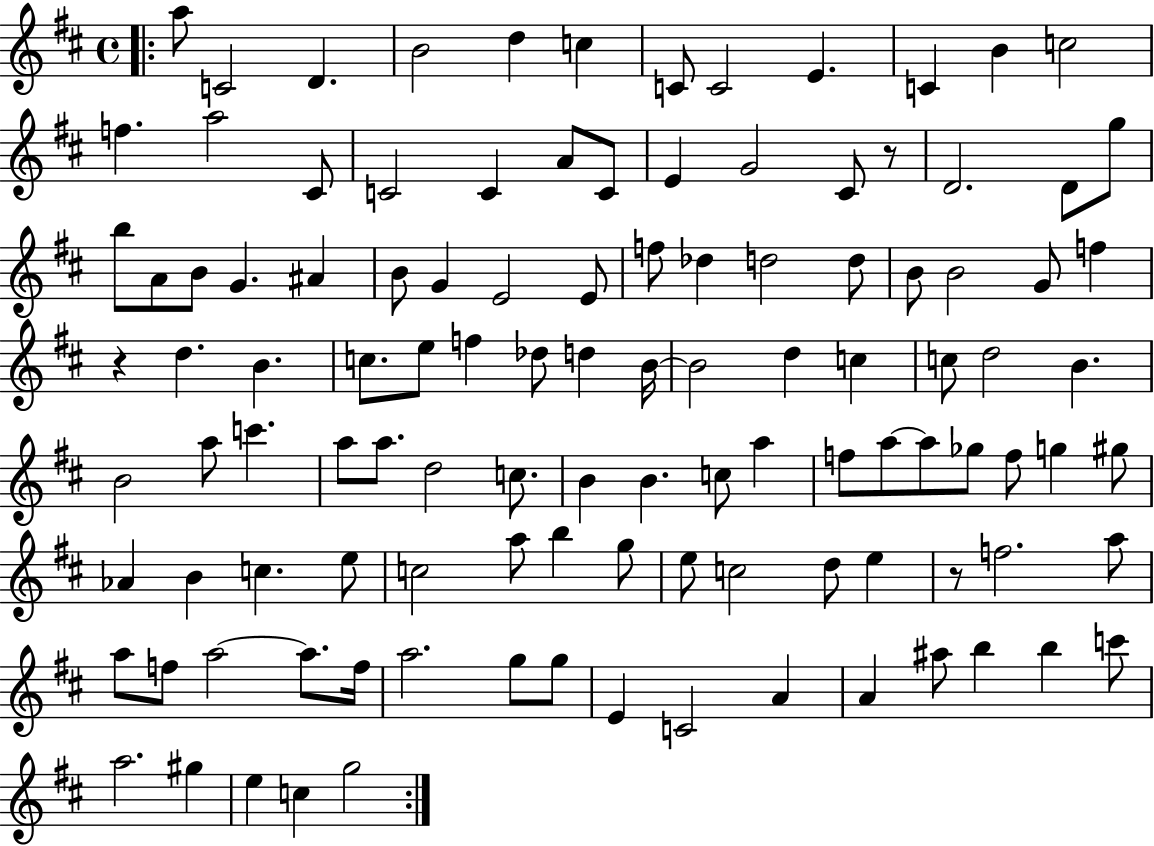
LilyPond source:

{
  \clef treble
  \time 4/4
  \defaultTimeSignature
  \key d \major
  \repeat volta 2 { \bar ".|:" a''8 c'2 d'4. | b'2 d''4 c''4 | c'8 c'2 e'4. | c'4 b'4 c''2 | \break f''4. a''2 cis'8 | c'2 c'4 a'8 c'8 | e'4 g'2 cis'8 r8 | d'2. d'8 g''8 | \break b''8 a'8 b'8 g'4. ais'4 | b'8 g'4 e'2 e'8 | f''8 des''4 d''2 d''8 | b'8 b'2 g'8 f''4 | \break r4 d''4. b'4. | c''8. e''8 f''4 des''8 d''4 b'16~ | b'2 d''4 c''4 | c''8 d''2 b'4. | \break b'2 a''8 c'''4. | a''8 a''8. d''2 c''8. | b'4 b'4. c''8 a''4 | f''8 a''8~ a''8 ges''8 f''8 g''4 gis''8 | \break aes'4 b'4 c''4. e''8 | c''2 a''8 b''4 g''8 | e''8 c''2 d''8 e''4 | r8 f''2. a''8 | \break a''8 f''8 a''2~ a''8. f''16 | a''2. g''8 g''8 | e'4 c'2 a'4 | a'4 ais''8 b''4 b''4 c'''8 | \break a''2. gis''4 | e''4 c''4 g''2 | }
}